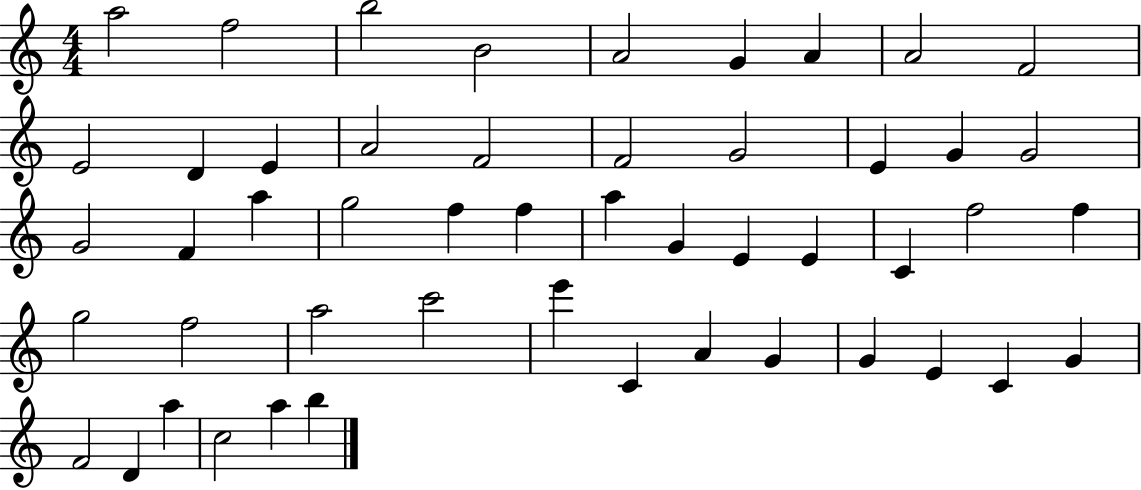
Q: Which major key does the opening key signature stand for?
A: C major